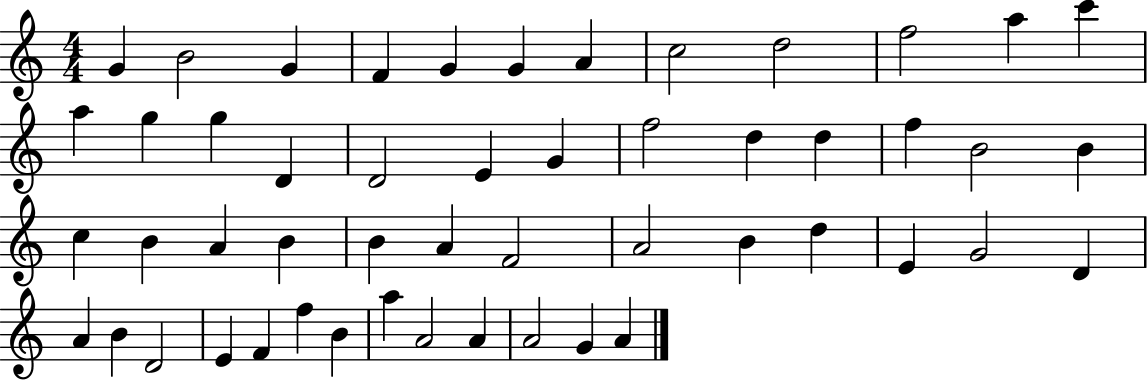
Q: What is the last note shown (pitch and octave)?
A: A4